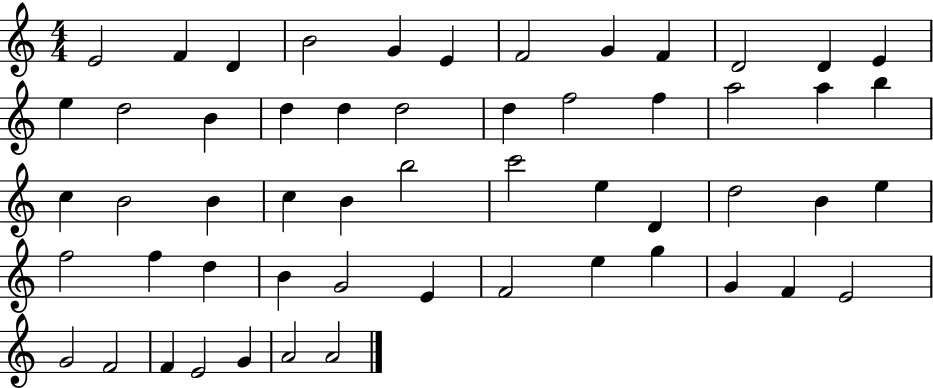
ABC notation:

X:1
T:
M:4/4
L:1/8
K:C
E4 F2 D2 | B4 G2 E2 | F4 G2 F2 | D4 D2 E2 |
e2 d4 B2 | d2 d2 d4 | d2 f4 f2 | a4 a2 b2 |
c2 B4 B2 | c2 B2 b4 | c'4 e2 D2 | d4 B2 e2 |
f4 f2 d2 | B2 G4 E2 | F4 e2 g2 | G2 F2 E4 |
G4 F4 | F2 E4 G2 | A4 A4 |]